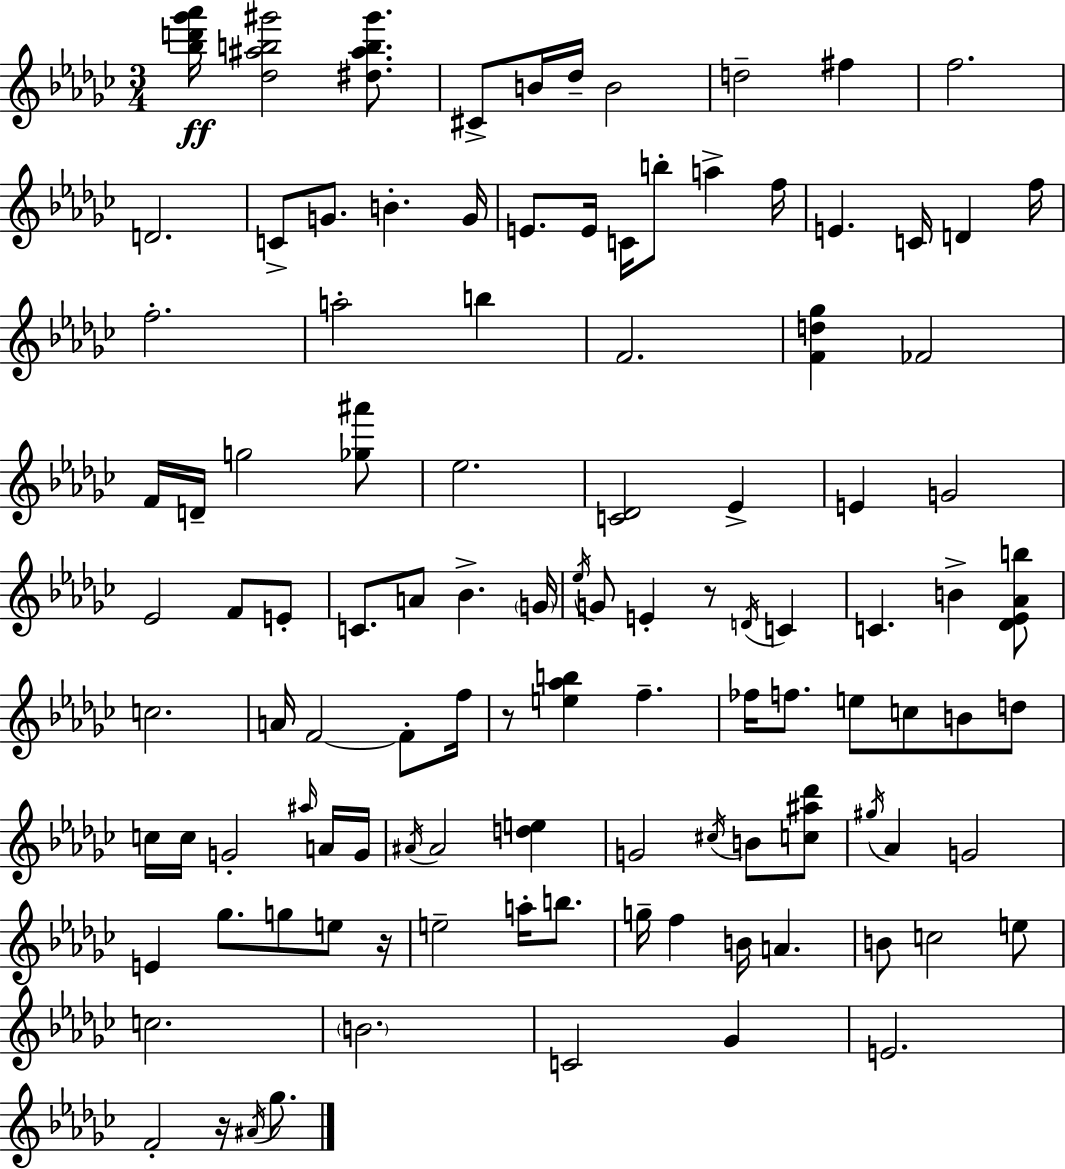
X:1
T:
M:3/4
L:1/8
K:Ebm
!ff![b=d'g'a']/2 [_d^a=b^g']4 [^d^a=b^g']3/2 | !accent!^C =B/2 !tenuto!d/2 =B4 | !tenuto!=d4 ^f2 | f6 |
=D6 | !accent!=C =G3/2 .=B3 =G/2 | =E3/2 =E/2 =C/2 .=b !accent!=a2 f/2 | =E3 =C/2 =D2 f/2 |
.f6 | .=a4 =b2 | F6 | [F=dg]2 _F4 |
F/2 !tenuto!=D/2 =g4 [_g^a'] | e6 | [=CD]4 !accent!E2 | =E2 =G4 |
E4 F .=E | =C3/2 =A !accent!B3 =G/2 | {/e/2} =G .=E2 z {/=D/2} =C2 | =C3 !accent!=B2 [DEA=b] |
=c6 | =A/2 F4- .F f/2 | z [=ea=b]2 !tenuto!f3 | _f/2 =f3/2 =e =c =B =d |
=c/2 =c/2 .=G4 {^a/2} =A/2 =G/2 | {/^A/2} ^A4 [=d=e]2 | =G4 {/^c/2} =B [=c^ad'] | {/^g/2} A2 =G4 |
=E2 g3/2 =g =e z/2 | !tenuto!=e4 .=a/2 =b3/2 | !tenuto!=g/2 f2 =B/2 =A3 | =B =c4 =e |
=c6 | =B6 | =C4 G2 | =E6 |
.F4 z/2 {/^A/2} g3/2 |]